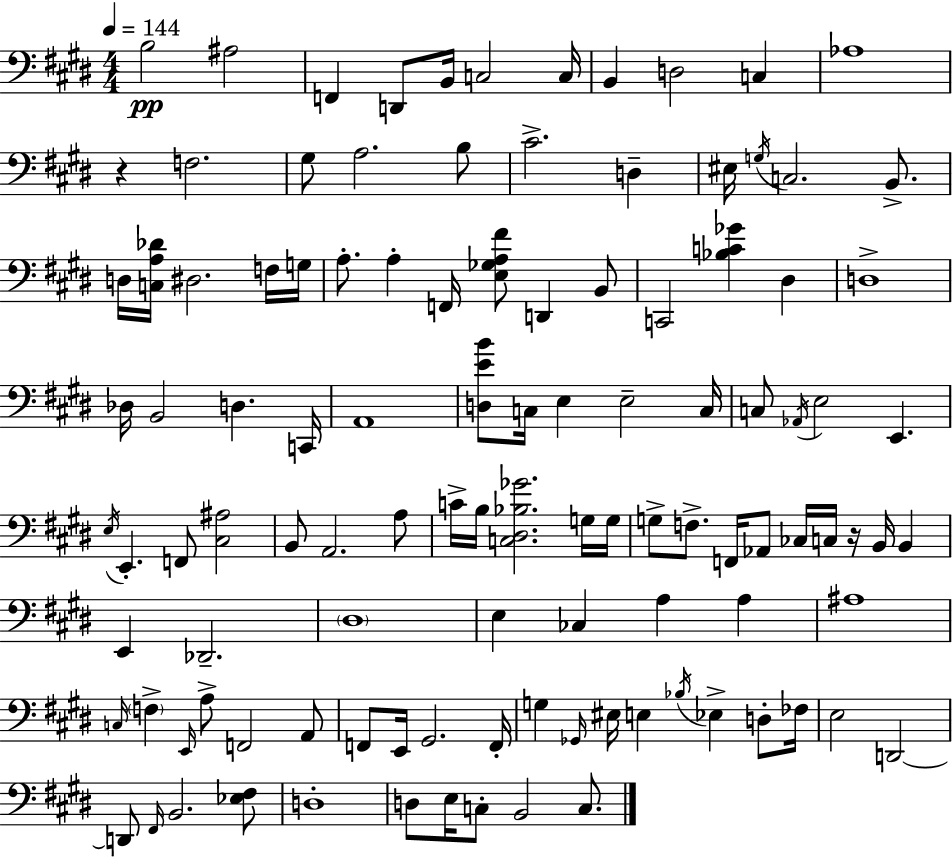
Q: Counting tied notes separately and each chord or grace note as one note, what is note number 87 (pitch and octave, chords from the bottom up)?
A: G#2